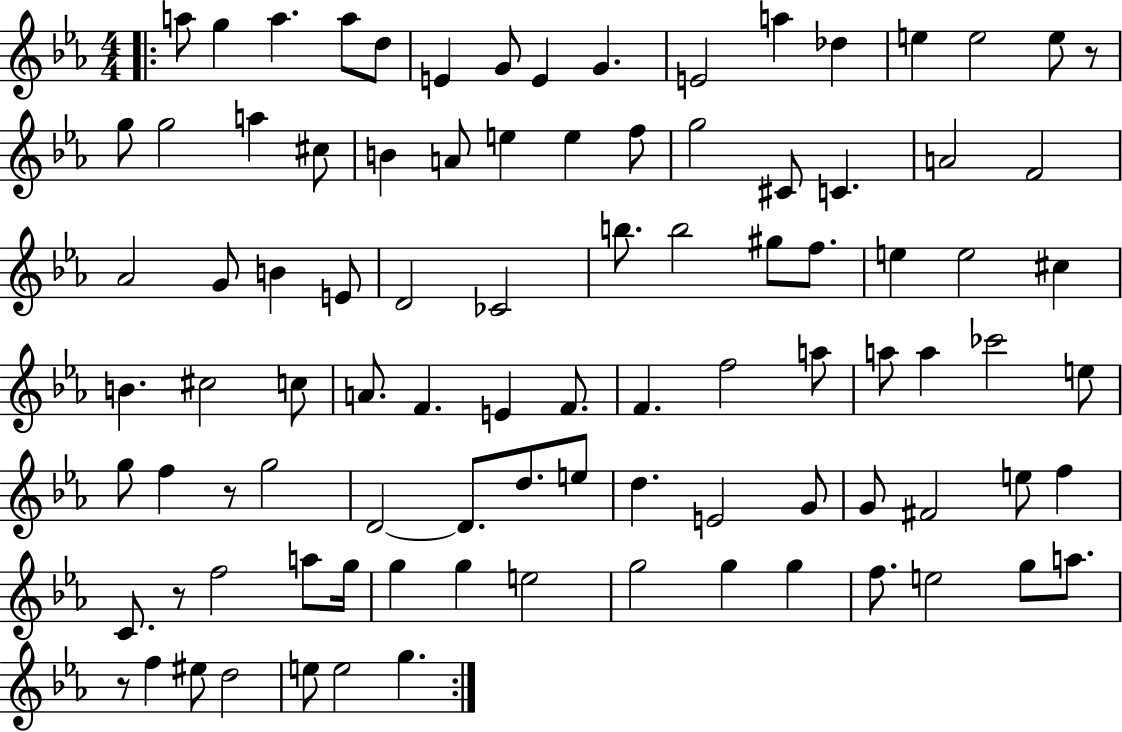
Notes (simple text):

A5/e G5/q A5/q. A5/e D5/e E4/q G4/e E4/q G4/q. E4/h A5/q Db5/q E5/q E5/h E5/e R/e G5/e G5/h A5/q C#5/e B4/q A4/e E5/q E5/q F5/e G5/h C#4/e C4/q. A4/h F4/h Ab4/h G4/e B4/q E4/e D4/h Cb4/h B5/e. B5/h G#5/e F5/e. E5/q E5/h C#5/q B4/q. C#5/h C5/e A4/e. F4/q. E4/q F4/e. F4/q. F5/h A5/e A5/e A5/q Cb6/h E5/e G5/e F5/q R/e G5/h D4/h D4/e. D5/e. E5/e D5/q. E4/h G4/e G4/e F#4/h E5/e F5/q C4/e. R/e F5/h A5/e G5/s G5/q G5/q E5/h G5/h G5/q G5/q F5/e. E5/h G5/e A5/e. R/e F5/q E#5/e D5/h E5/e E5/h G5/q.